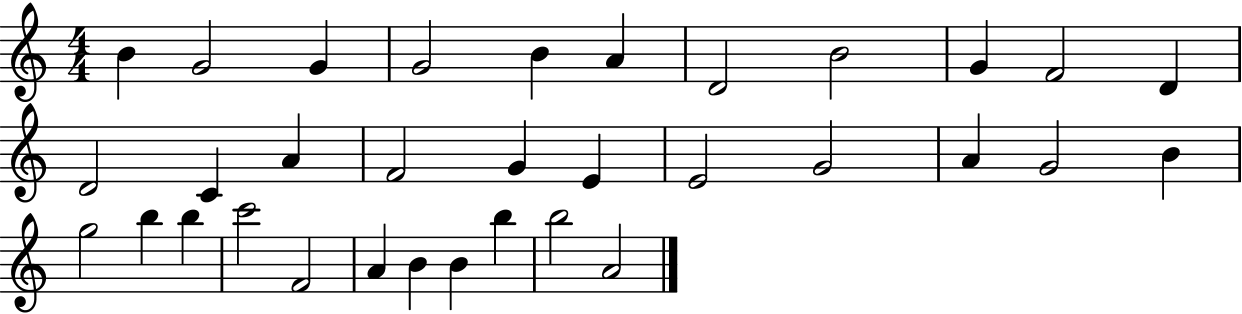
B4/q G4/h G4/q G4/h B4/q A4/q D4/h B4/h G4/q F4/h D4/q D4/h C4/q A4/q F4/h G4/q E4/q E4/h G4/h A4/q G4/h B4/q G5/h B5/q B5/q C6/h F4/h A4/q B4/q B4/q B5/q B5/h A4/h